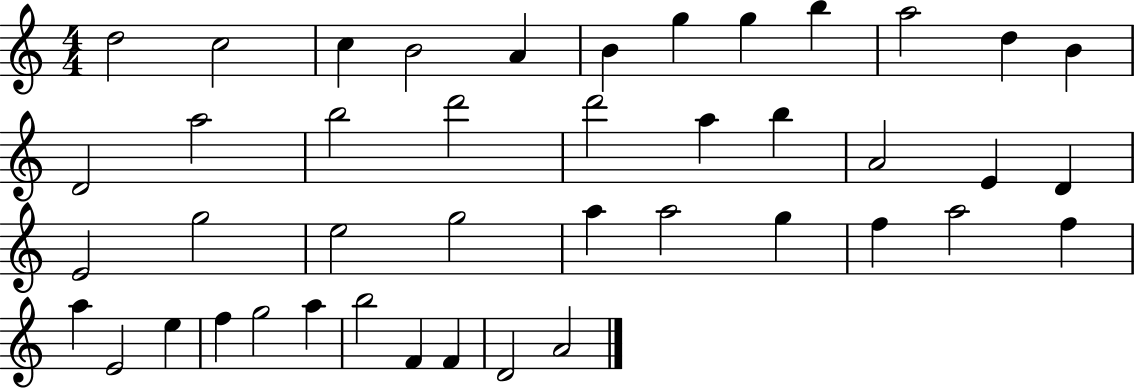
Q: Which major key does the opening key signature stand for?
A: C major